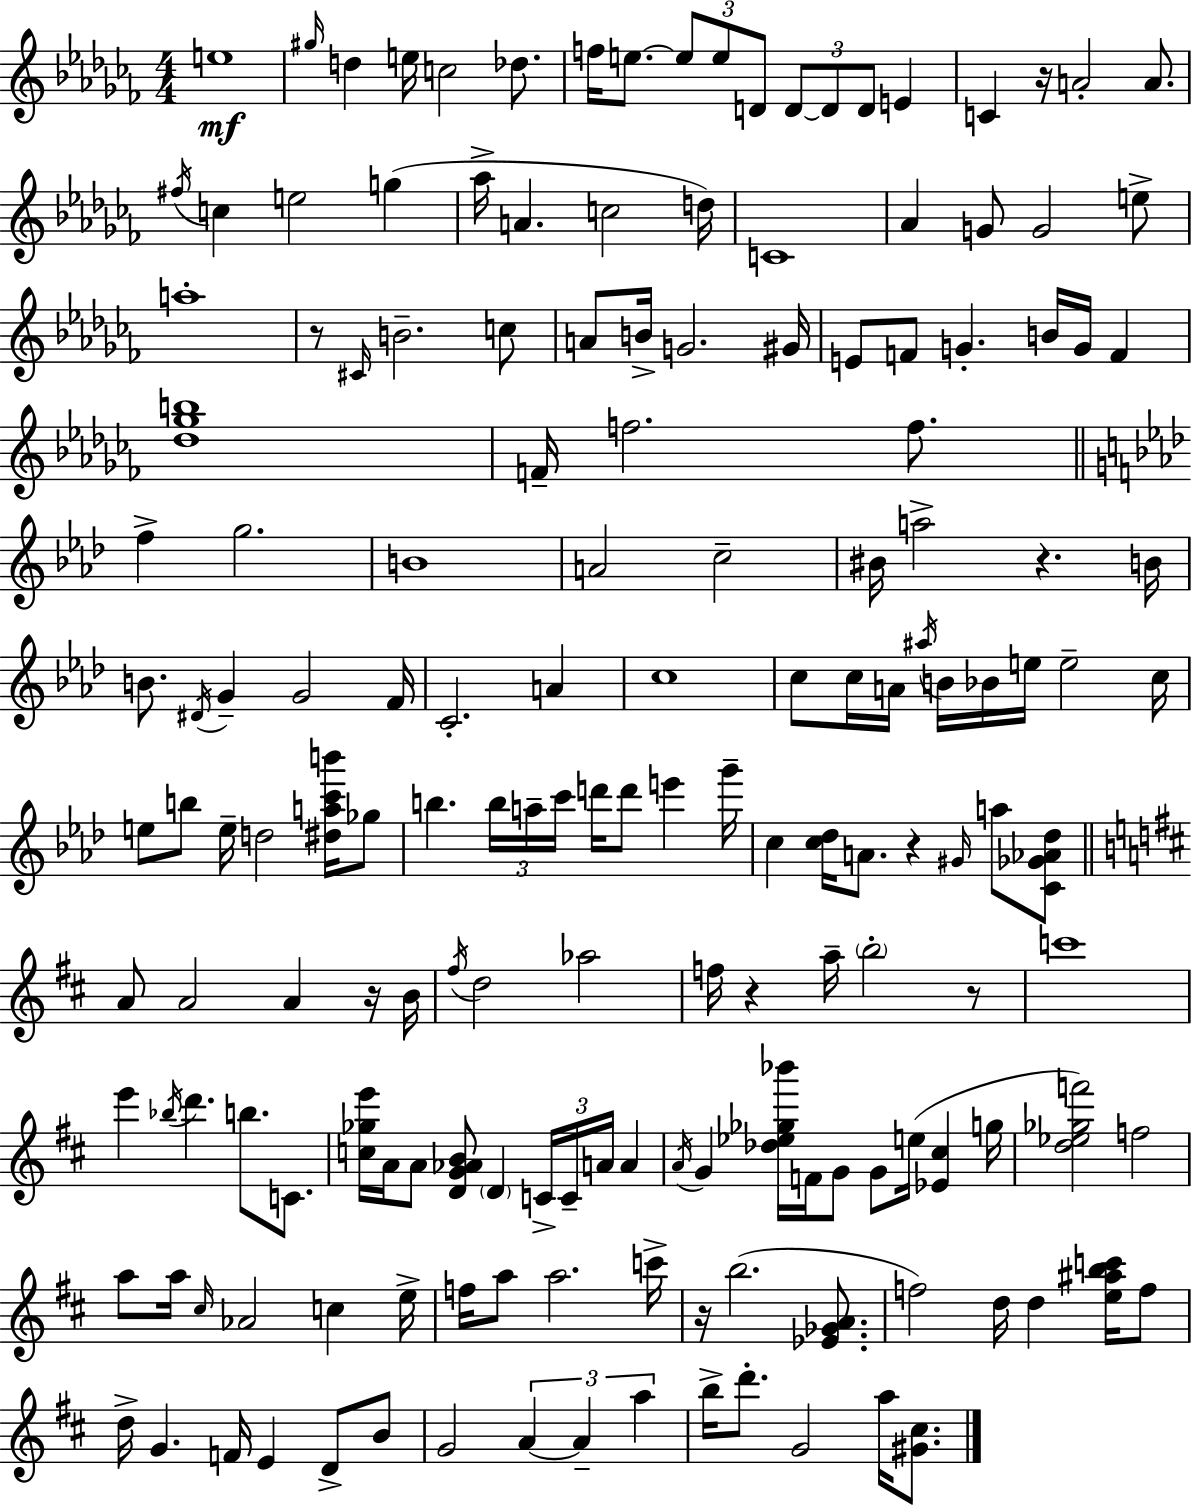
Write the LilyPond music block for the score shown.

{
  \clef treble
  \numericTimeSignature
  \time 4/4
  \key aes \minor
  e''1\mf | \grace { gis''16 } d''4 e''16 c''2 des''8. | f''16 e''8.~ \tuplet 3/2 { e''8 e''8 d'8 } \tuplet 3/2 { d'8~ d'8 d'8 } e'4 | c'4 r16 a'2-. a'8. | \break \acciaccatura { fis''16 } c''4 e''2 g''4( | aes''16-> a'4. c''2 d''16) | c'1 | aes'4 g'8 g'2 e''8-> | \break a''1-. | r8 \grace { cis'16 } b'2.-- c''8 | a'8 b'16-> g'2. gis'16 | e'8 f'8 g'4.-. b'16 g'16 f'4 | \break <des'' ges'' b''>1 | f'16-- f''2. f''8. | \bar "||" \break \key aes \major f''4-> g''2. | b'1 | a'2 c''2-- | bis'16 a''2-> r4. b'16 | \break b'8. \acciaccatura { dis'16 } g'4-- g'2 f'16 | c'2.-. a'4 | c''1 | c''8 c''16 a'16 \acciaccatura { ais''16 } b'16 bes'16 e''16 e''2-- c''16 | \break e''8 b''8 e''16-- d''2 <dis'' a'' c''' b'''>16 ges''8 | b''4. \tuplet 3/2 { b''16 a''16-- c'''16 } d'''16 d'''8 e'''4 g'''16-- | c''4 <c'' des''>16 a'8. r4 \grace { gis'16 } a''8 <c' ges' aes' des''>8 | \bar "||" \break \key d \major a'8 a'2 a'4 r16 b'16 | \acciaccatura { fis''16 } d''2 aes''2 | f''16 r4 a''16-- \parenthesize b''2-. r8 | c'''1 | \break e'''4 \acciaccatura { bes''16 } d'''4. b''8. c'8. | <c'' ges'' e'''>16 a'16 a'8 <d' g' aes' b'>8 \parenthesize d'4 \tuplet 3/2 { c'16-> c'16-- a'16 } a'4 | \acciaccatura { a'16 } g'4 <des'' ees'' ges'' bes'''>16 f'16 g'8 g'8 e''16( <ees' cis''>4 g''16 | <d'' ees'' ges'' f'''>2) f''2 | \break a''8 a''16 \grace { cis''16 } aes'2 c''4 e''16-> | f''16 a''8 a''2. c'''16-> | r16 b''2.( <ees' ges' a'>8. | f''2) d''16 d''4 <e'' ais'' b'' c'''>16 f''8 | \break d''16-> g'4. f'16 e'4 d'8-> b'8 | g'2 \tuplet 3/2 { a'4~ a'4-- a''4 } | b''16-> d'''8.-. g'2 a''16 <gis' cis''>8. | \bar "|."
}